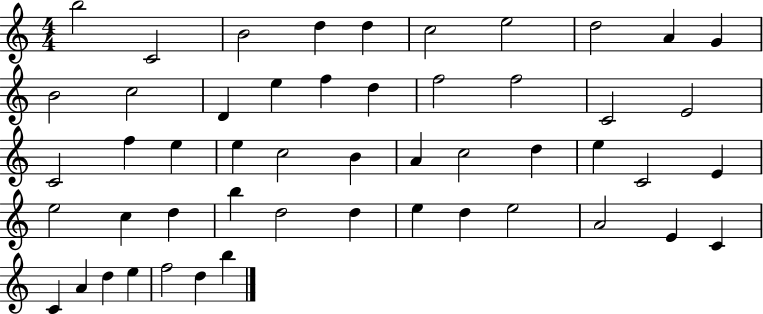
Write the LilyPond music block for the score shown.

{
  \clef treble
  \numericTimeSignature
  \time 4/4
  \key c \major
  b''2 c'2 | b'2 d''4 d''4 | c''2 e''2 | d''2 a'4 g'4 | \break b'2 c''2 | d'4 e''4 f''4 d''4 | f''2 f''2 | c'2 e'2 | \break c'2 f''4 e''4 | e''4 c''2 b'4 | a'4 c''2 d''4 | e''4 c'2 e'4 | \break e''2 c''4 d''4 | b''4 d''2 d''4 | e''4 d''4 e''2 | a'2 e'4 c'4 | \break c'4 a'4 d''4 e''4 | f''2 d''4 b''4 | \bar "|."
}